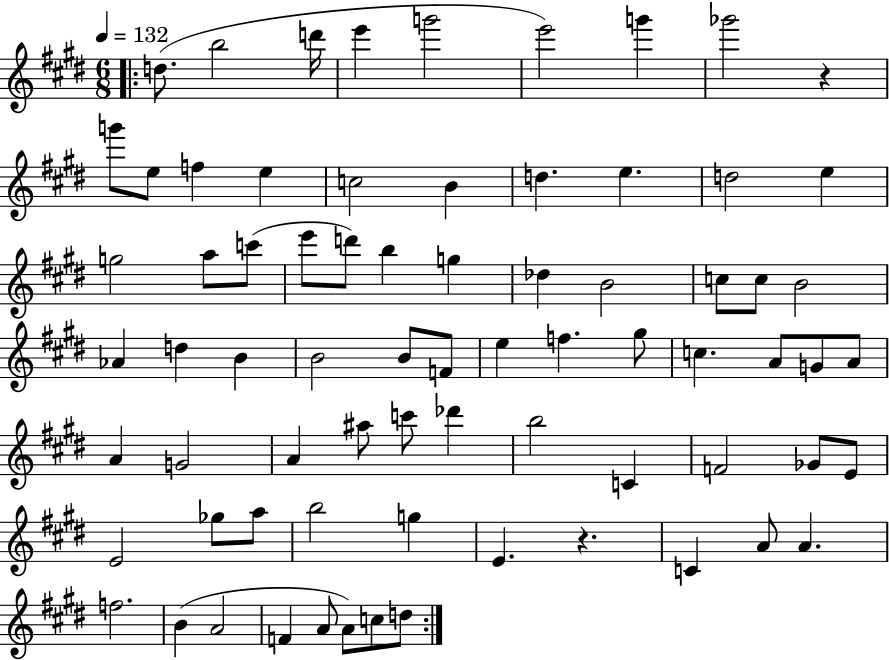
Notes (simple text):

D5/e. B5/h D6/s E6/q G6/h E6/h G6/q Gb6/h R/q G6/e E5/e F5/q E5/q C5/h B4/q D5/q. E5/q. D5/h E5/q G5/h A5/e C6/e E6/e D6/e B5/q G5/q Db5/q B4/h C5/e C5/e B4/h Ab4/q D5/q B4/q B4/h B4/e F4/e E5/q F5/q. G#5/e C5/q. A4/e G4/e A4/e A4/q G4/h A4/q A#5/e C6/e Db6/q B5/h C4/q F4/h Gb4/e E4/e E4/h Gb5/e A5/e B5/h G5/q E4/q. R/q. C4/q A4/e A4/q. F5/h. B4/q A4/h F4/q A4/e A4/e C5/e D5/e